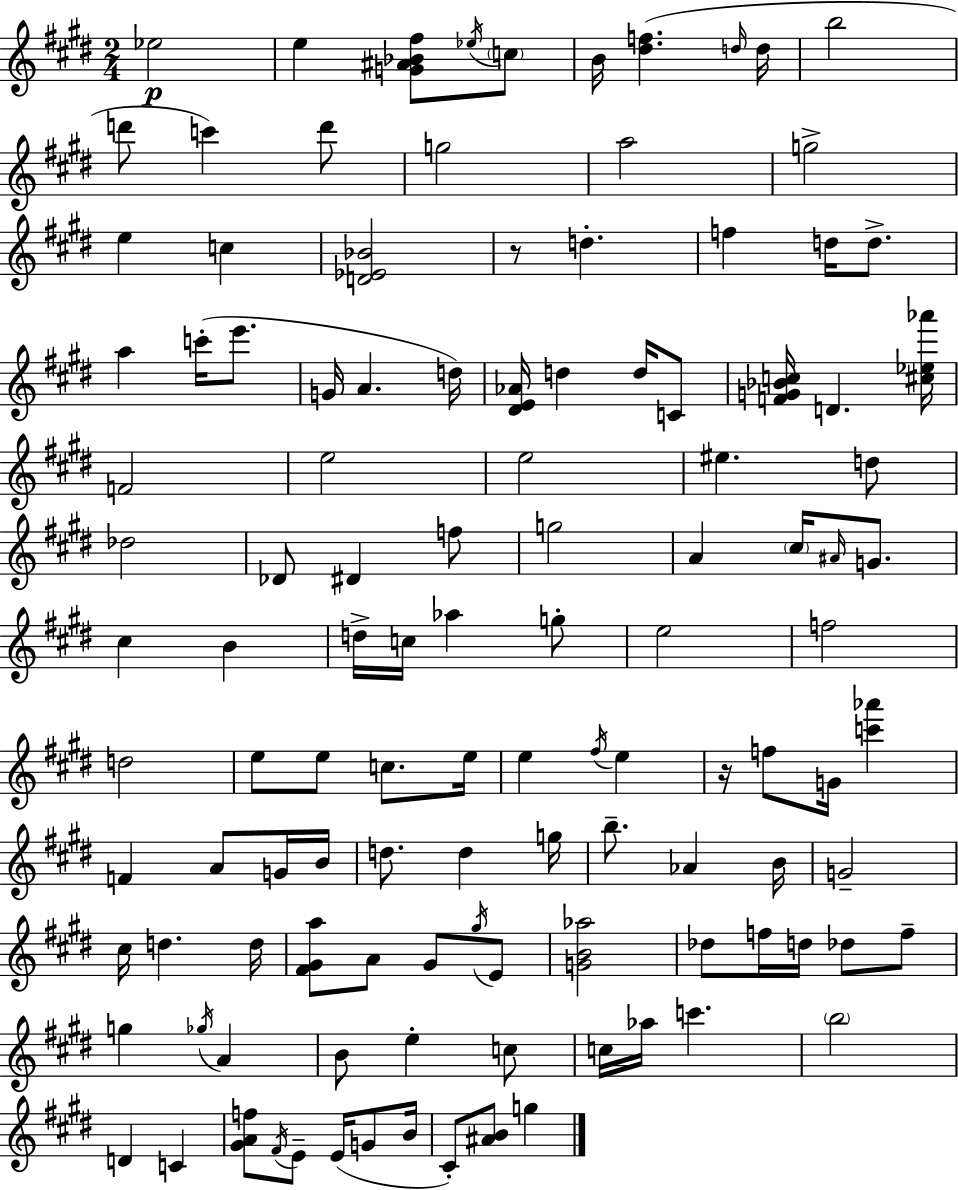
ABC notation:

X:1
T:
M:2/4
L:1/8
K:E
!p!_e4 | e2 [=G^A_Bf] {/_e/2} =c | B/2 ([d=f]3 {=d/2} =d/2 | b4 |
=d' =c'2) =d' | =g4 | a4 | !accent!=g4 |
e2 =c2 | [=D_E_B]4 | z .=d3 | =f2 =d/2 !accent!=d3/2 |
a2 (.=c'/2 e'3/2 | =G/2 A3 =d/2) | [DE_A]/2 =d2 =d/2 =C | [=F=G_B=c]/2 =D3 [^c_e_a']/2 |
=F4 | e4 | e4 | ^e3 =d |
_d4 | _D ^D2 =f | =g4 | A2 c/2 {^A/2} =G3/2 |
c2 B2 | !accent!=d/2 =c/2 _a2 .=g | e4 | =f4 |
=d4 | e e =c3/2 e/2 | e2 {/f/2} e2 | z/2 =f =G/2 [=c'_a']2 |
=F2 A =G/2 B/2 | =d3/2 =d2 =g/2 | !tenuto!b3/2 _A2 B/2 | !tenuto!=G4 |
c/2 =d3 =d/2 | [FGa] A G {/g/2} E | [=GB_a]4 | _d =f/2 =d/2 _d !tenuto!=f |
=g2 {/_g/2} A2 | B .e2 =c | =c/2 _a/2 =c'3 | b4 |
=D2 =C2 | [GA=f] {/^F/2} !tenuto!E (E/2 =G B/2 | .C) [^AB] =g2 |]